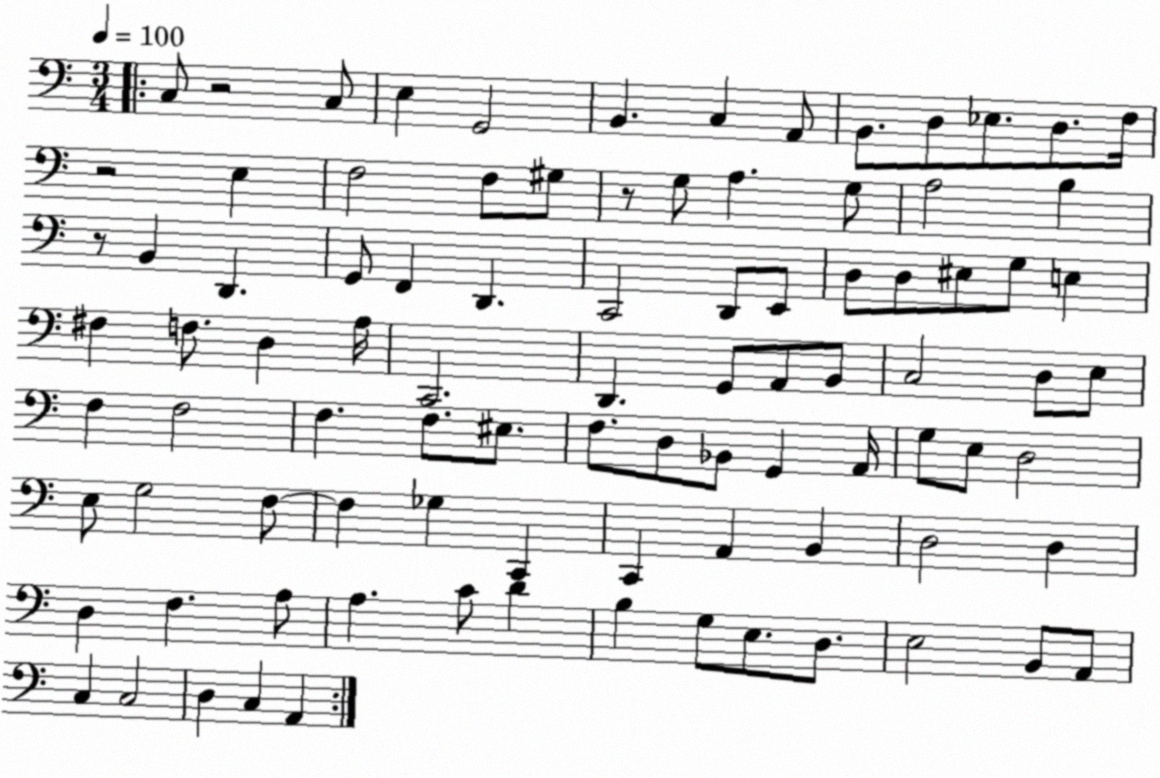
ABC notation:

X:1
T:
M:3/4
L:1/8
Q:1/4=100
K:C clef=bass
|: C, z4 C, | E,2 G,,4 | B,,3 C,2 A,, | B,,3/2 D, _E,3/2 D,3/2 F,/2 |
z4 E,2 | F,4 F, ^G, | z G, A,3 G, | A,4 B,2 |
z B,,2 D,,3 | G,, F,,2 D,,3 | C,,4 D,, E,, | D, D, ^E, G, =E,2 |
^F,2 =F,3/2 D,2 A,/2 | C,,6 | D,,3 G,, A,, B,, | C,4 D, E, |
F,2 F,4 | F,3 F,3/2 ^E,3/2 | F,3/2 D, _B,, G,,2 A,,/2 | G, E, D,4 |
E, G,4 F,- | F,2 _G,2 C,,2 | C,,2 A,,2 B,,2 | D,4 D,2 |
D,2 F,3 A, | A,3 C D2 | B,2 G, E,3/2 D,3/2 | E,4 B,, A,, |
C,2 C,4 | D,2 C,2 A,,2 :|